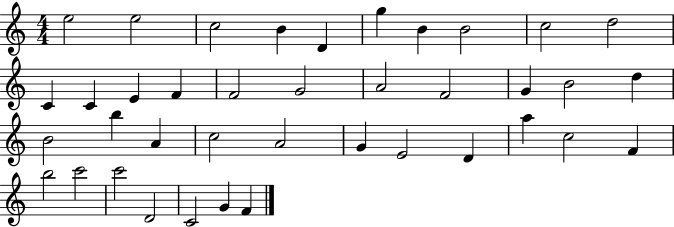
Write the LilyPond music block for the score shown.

{
  \clef treble
  \numericTimeSignature
  \time 4/4
  \key c \major
  e''2 e''2 | c''2 b'4 d'4 | g''4 b'4 b'2 | c''2 d''2 | \break c'4 c'4 e'4 f'4 | f'2 g'2 | a'2 f'2 | g'4 b'2 d''4 | \break b'2 b''4 a'4 | c''2 a'2 | g'4 e'2 d'4 | a''4 c''2 f'4 | \break b''2 c'''2 | c'''2 d'2 | c'2 g'4 f'4 | \bar "|."
}